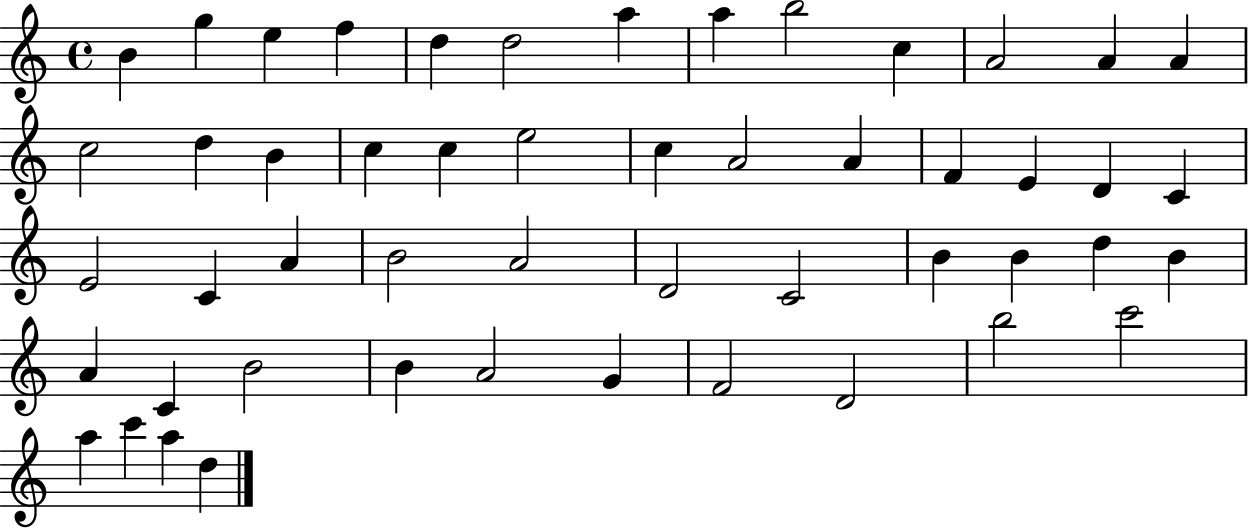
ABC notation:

X:1
T:
M:C
L:1/8
K:C
B2 g2 e2 f2 | d2 d4 a2 | a2 b4 c2 | A4 A2 A2 |
c4 d2 B2 | c2 c2 e4 | c2 A4 A2 | F2 E2 D2 C2 |
E4 C2 A2 | B4 A4 | D4 C4 | B2 B2 d2 B2 |
A2 C2 B4 | B2 A4 G2 | F4 D4 | b4 c'4 |
a2 c'2 a2 d2 |]